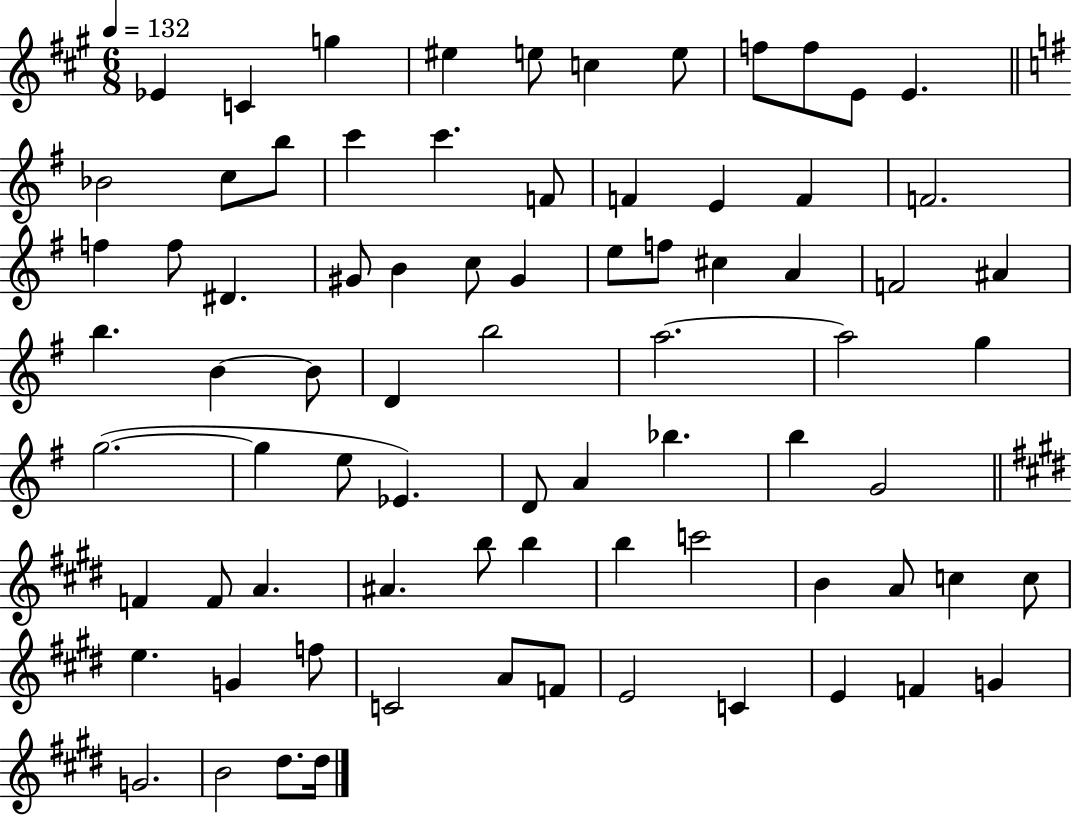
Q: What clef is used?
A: treble